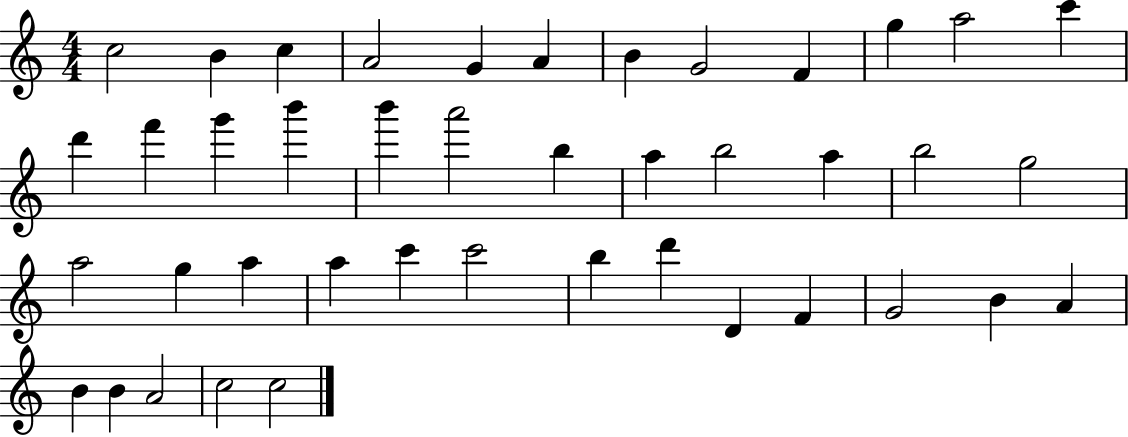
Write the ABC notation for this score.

X:1
T:
M:4/4
L:1/8
K:C
c4 B2 c2 | A4 G2 A2 | B2 G4 F2 | g2 a4 c'2 |
d'2 f'2 g'2 b'2 | b'2 a'4 b2 | a2 b4 a2 | b4 g4 |
a4 g2 a2 | a2 c'2 c'4 | b2 d'2 D2 F2 | G4 B2 A2 |
B2 B2 A4 | c4 c4 |]